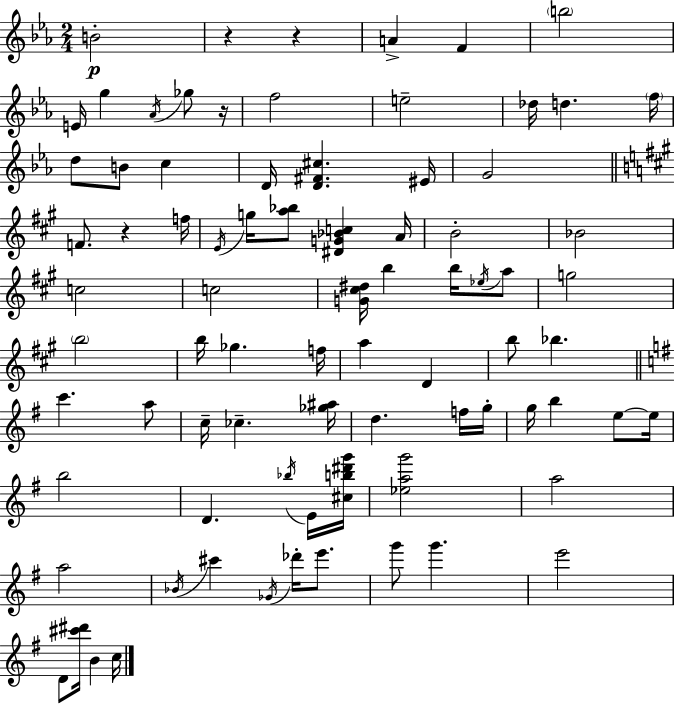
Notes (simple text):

B4/h R/q R/q A4/q F4/q B5/h E4/s G5/q {Ab4/s} Gb5/e R/s F5/h E5/h Db5/s D5/q. F5/s D5/e B4/e C5/q D4/s [D4,F#4,C#5]/q. E#4/s G4/h F4/e. R/q F5/s {E4/s} G5/s [A5,Bb5]/e [D#4,G4,Bb4,C5]/q A4/s B4/h Bb4/h C5/h C5/h [G4,C#5,D#5]/s B5/q B5/s {Eb5/s} A5/e G5/h B5/h B5/s Gb5/q. F5/s A5/q D4/q B5/e Bb5/q. C6/q. A5/e C5/s Cb5/q. [Gb5,A#5]/s D5/q. F5/s G5/s G5/s B5/q E5/e E5/s B5/h D4/q. {Bb5/s} E4/s [C#5,B5,D#6,G6]/s [Eb5,A5,G6]/h A5/h A5/h {Bb4/s} C#6/q {Gb4/s} Db6/s E6/e. G6/e G6/q. E6/h D4/e [C#6,D#6]/s B4/q C5/s